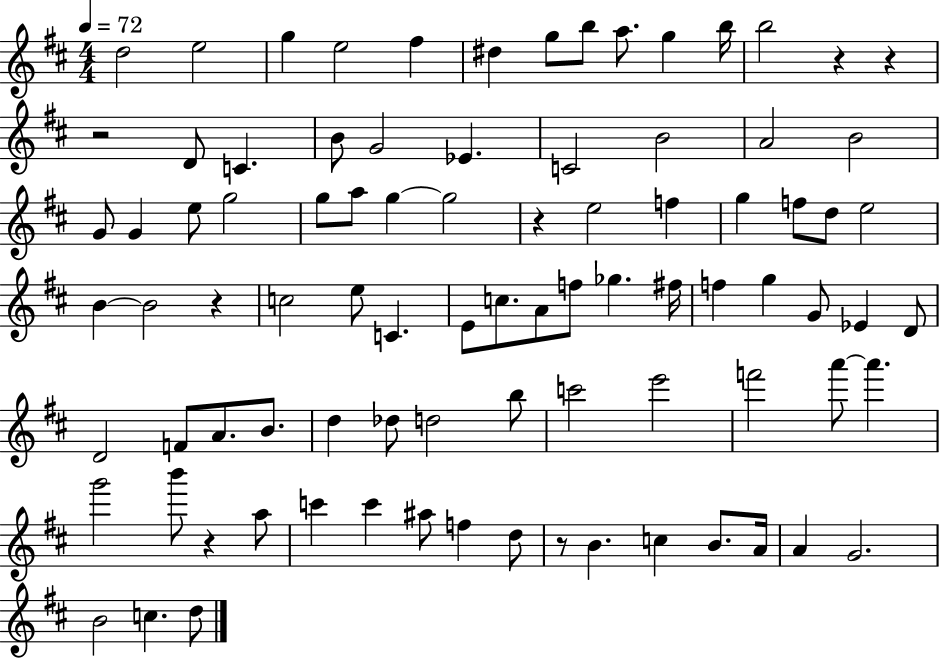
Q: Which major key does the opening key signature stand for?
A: D major